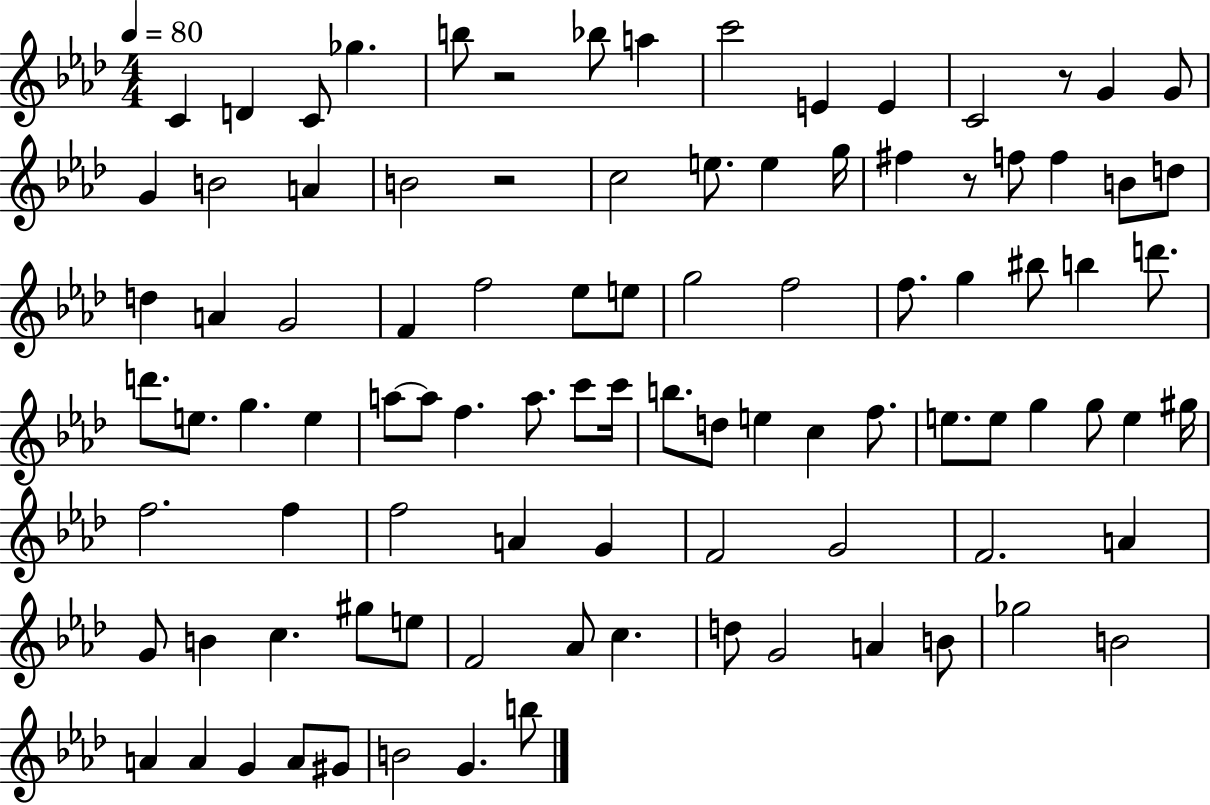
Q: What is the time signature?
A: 4/4